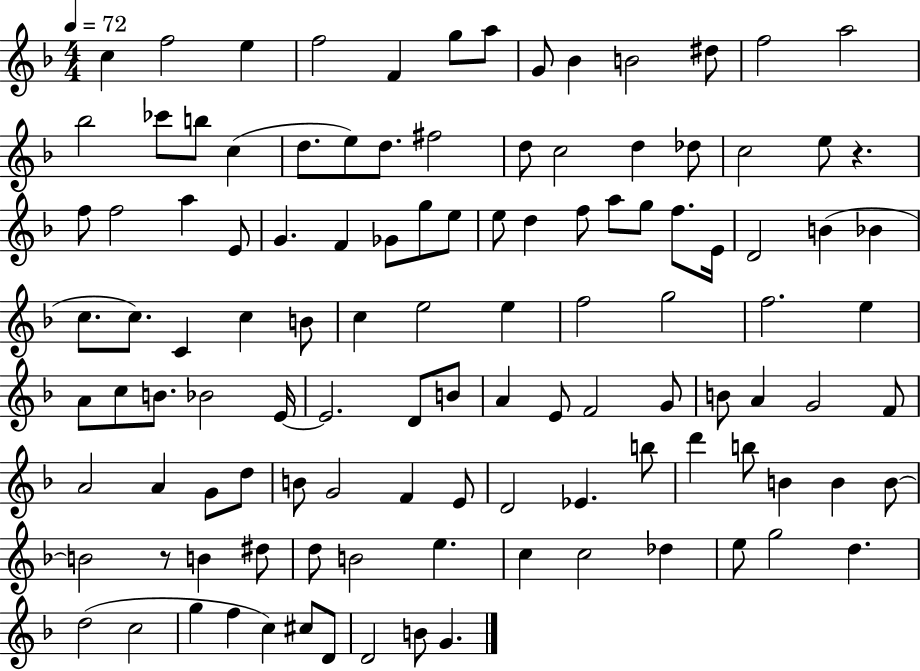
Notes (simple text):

C5/q F5/h E5/q F5/h F4/q G5/e A5/e G4/e Bb4/q B4/h D#5/e F5/h A5/h Bb5/h Cb6/e B5/e C5/q D5/e. E5/e D5/e. F#5/h D5/e C5/h D5/q Db5/e C5/h E5/e R/q. F5/e F5/h A5/q E4/e G4/q. F4/q Gb4/e G5/e E5/e E5/e D5/q F5/e A5/e G5/e F5/e. E4/s D4/h B4/q Bb4/q C5/e. C5/e. C4/q C5/q B4/e C5/q E5/h E5/q F5/h G5/h F5/h. E5/q A4/e C5/e B4/e. Bb4/h E4/s E4/h. D4/e B4/e A4/q E4/e F4/h G4/e B4/e A4/q G4/h F4/e A4/h A4/q G4/e D5/e B4/e G4/h F4/q E4/e D4/h Eb4/q. B5/e D6/q B5/e B4/q B4/q B4/e B4/h R/e B4/q D#5/e D5/e B4/h E5/q. C5/q C5/h Db5/q E5/e G5/h D5/q. D5/h C5/h G5/q F5/q C5/q C#5/e D4/e D4/h B4/e G4/q.